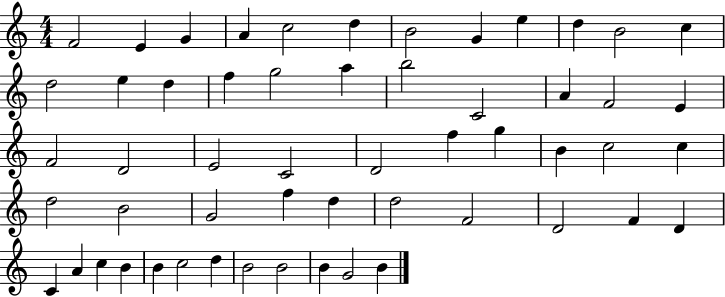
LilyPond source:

{
  \clef treble
  \numericTimeSignature
  \time 4/4
  \key c \major
  f'2 e'4 g'4 | a'4 c''2 d''4 | b'2 g'4 e''4 | d''4 b'2 c''4 | \break d''2 e''4 d''4 | f''4 g''2 a''4 | b''2 c'2 | a'4 f'2 e'4 | \break f'2 d'2 | e'2 c'2 | d'2 f''4 g''4 | b'4 c''2 c''4 | \break d''2 b'2 | g'2 f''4 d''4 | d''2 f'2 | d'2 f'4 d'4 | \break c'4 a'4 c''4 b'4 | b'4 c''2 d''4 | b'2 b'2 | b'4 g'2 b'4 | \break \bar "|."
}